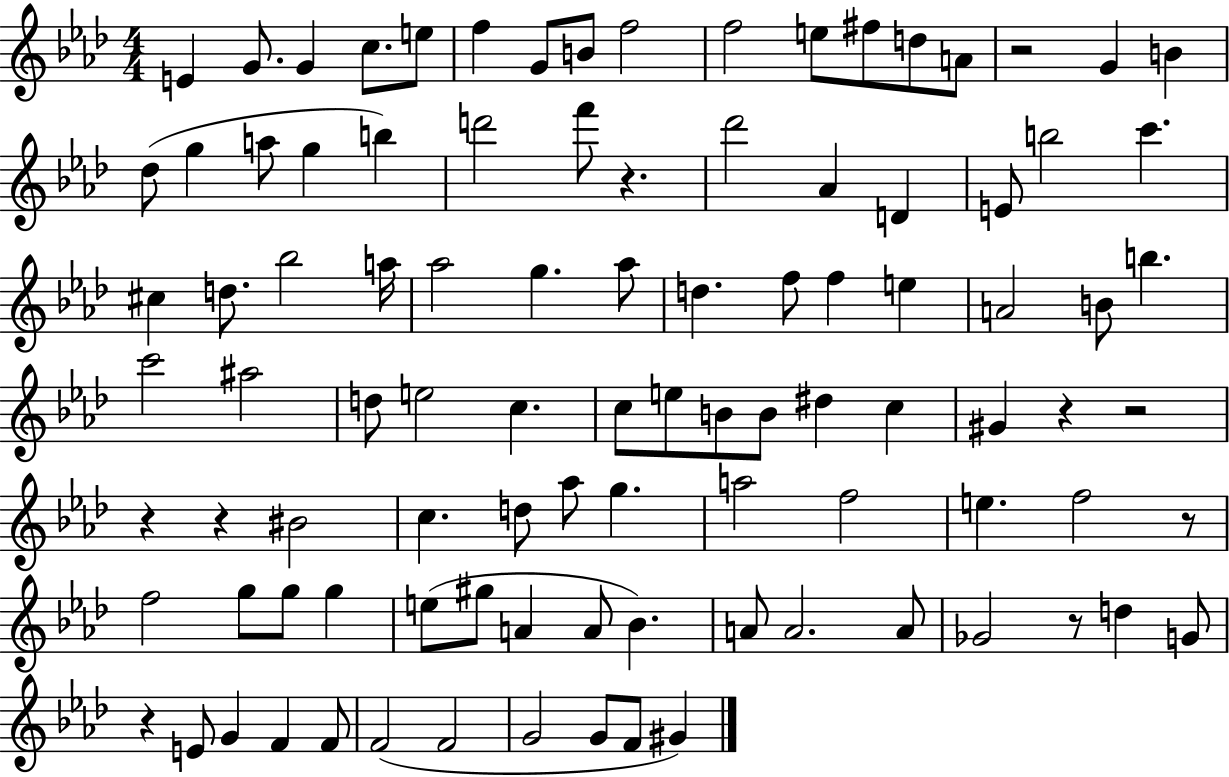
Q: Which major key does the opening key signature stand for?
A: Ab major